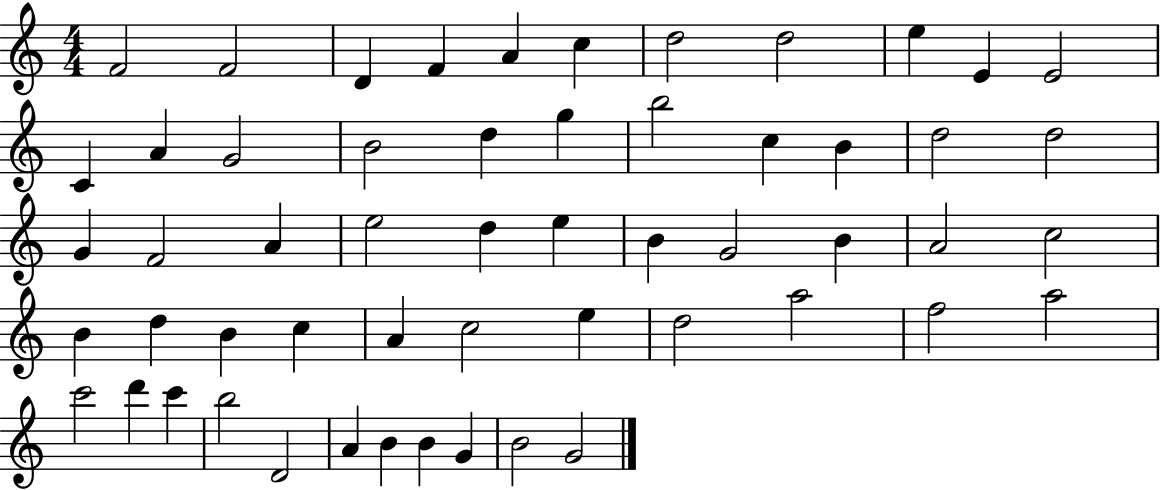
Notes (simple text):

F4/h F4/h D4/q F4/q A4/q C5/q D5/h D5/h E5/q E4/q E4/h C4/q A4/q G4/h B4/h D5/q G5/q B5/h C5/q B4/q D5/h D5/h G4/q F4/h A4/q E5/h D5/q E5/q B4/q G4/h B4/q A4/h C5/h B4/q D5/q B4/q C5/q A4/q C5/h E5/q D5/h A5/h F5/h A5/h C6/h D6/q C6/q B5/h D4/h A4/q B4/q B4/q G4/q B4/h G4/h